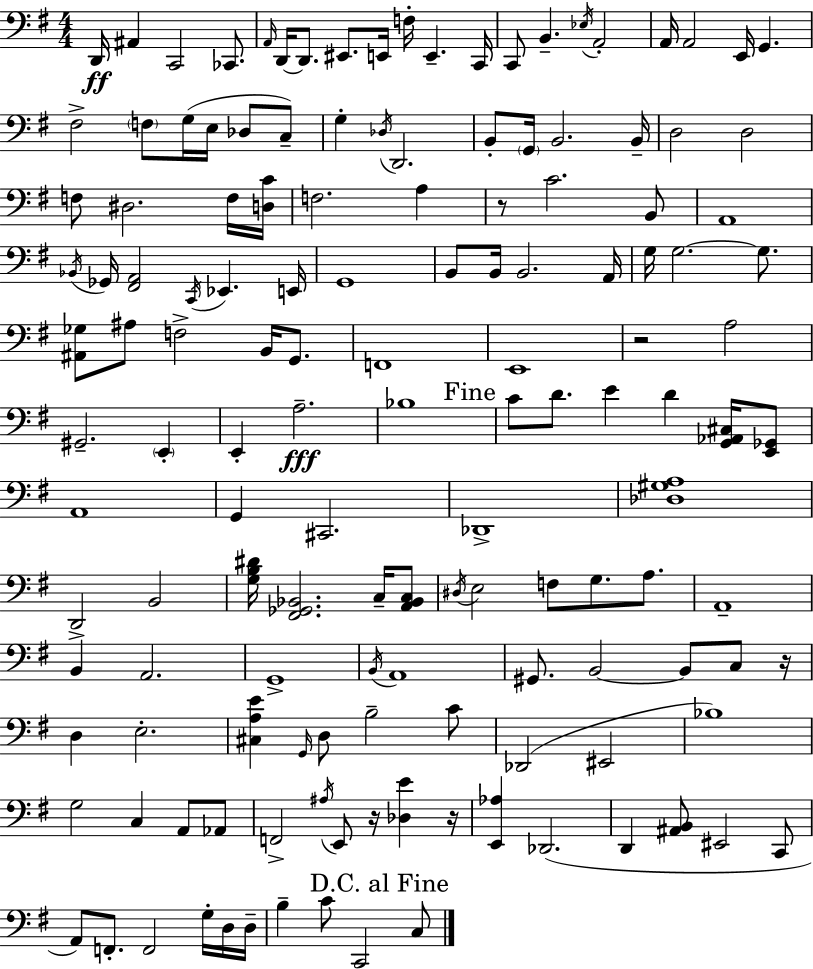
D2/s A#2/q C2/h Cb2/e. {A2/s} D2/s D2/e. E#2/e. E2/s F3/s E2/q. C2/s C2/e B2/q. {Eb3/s} A2/h A2/s A2/h E2/s G2/q. F#3/h F3/e G3/s E3/s Db3/e C3/e G3/q {Db3/s} D2/h. B2/e G2/s B2/h. B2/s D3/h D3/h F3/e D#3/h. F3/s [D3,C4]/s F3/h. A3/q R/e C4/h. B2/e A2/w {Bb2/s} Gb2/s [F#2,A2]/h {C2/s} Eb2/q. E2/s G2/w B2/e B2/s B2/h. A2/s G3/s G3/h. G3/e. [A#2,Gb3]/e A#3/e F3/h B2/s G2/e. F2/w E2/w R/h A3/h G#2/h. E2/q E2/q A3/h. Bb3/w C4/e D4/e. E4/q D4/q [G2,Ab2,C#3]/s [E2,Gb2]/e A2/w G2/q C#2/h. Db2/w [Db3,G#3,A3]/w D2/h B2/h [G3,B3,D#4]/s [F#2,Gb2,Bb2]/h. C3/s [A2,Bb2,C3]/e {D#3/s} E3/h F3/e G3/e. A3/e. A2/w B2/q A2/h. G2/w {B2/s} A2/w G#2/e. B2/h B2/e C3/e R/s D3/q E3/h. [C#3,A3,E4]/q {G2/s} D3/e B3/h C4/e Db2/h E#2/h Bb3/w G3/h C3/q A2/e Ab2/e F2/h {A#3/s} E2/e R/s [Db3,E4]/q R/s [E2,Ab3]/q Db2/h. D2/q [A#2,B2]/e E#2/h C2/e A2/e F2/e. F2/h G3/s D3/s D3/s B3/q C4/e C2/h C3/e